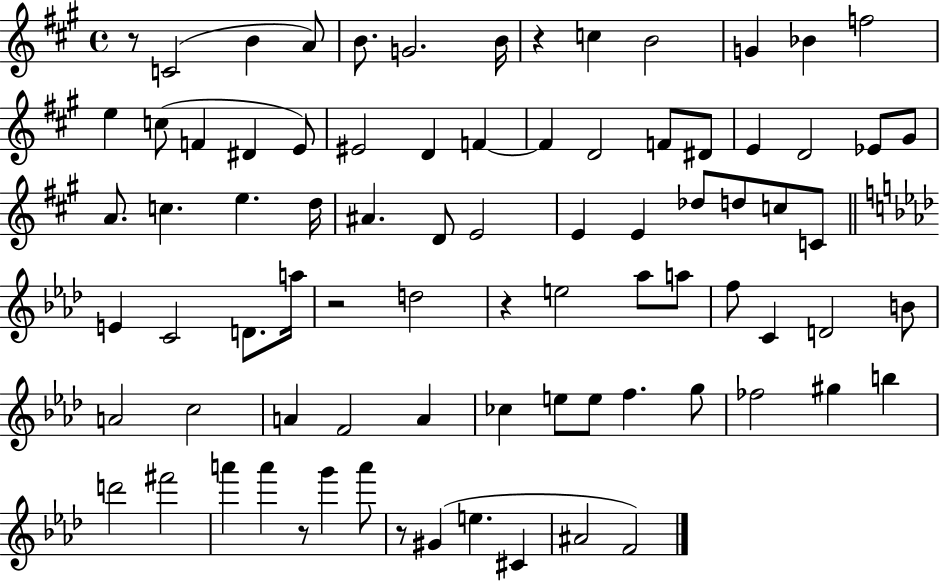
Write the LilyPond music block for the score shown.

{
  \clef treble
  \time 4/4
  \defaultTimeSignature
  \key a \major
  r8 c'2( b'4 a'8) | b'8. g'2. b'16 | r4 c''4 b'2 | g'4 bes'4 f''2 | \break e''4 c''8( f'4 dis'4 e'8) | eis'2 d'4 f'4~ | f'4 d'2 f'8 dis'8 | e'4 d'2 ees'8 gis'8 | \break a'8. c''4. e''4. d''16 | ais'4. d'8 e'2 | e'4 e'4 des''8 d''8 c''8 c'8 | \bar "||" \break \key f \minor e'4 c'2 d'8. a''16 | r2 d''2 | r4 e''2 aes''8 a''8 | f''8 c'4 d'2 b'8 | \break a'2 c''2 | a'4 f'2 a'4 | ces''4 e''8 e''8 f''4. g''8 | fes''2 gis''4 b''4 | \break d'''2 fis'''2 | a'''4 a'''4 r8 g'''4 a'''8 | r8 gis'4( e''4. cis'4 | ais'2 f'2) | \break \bar "|."
}